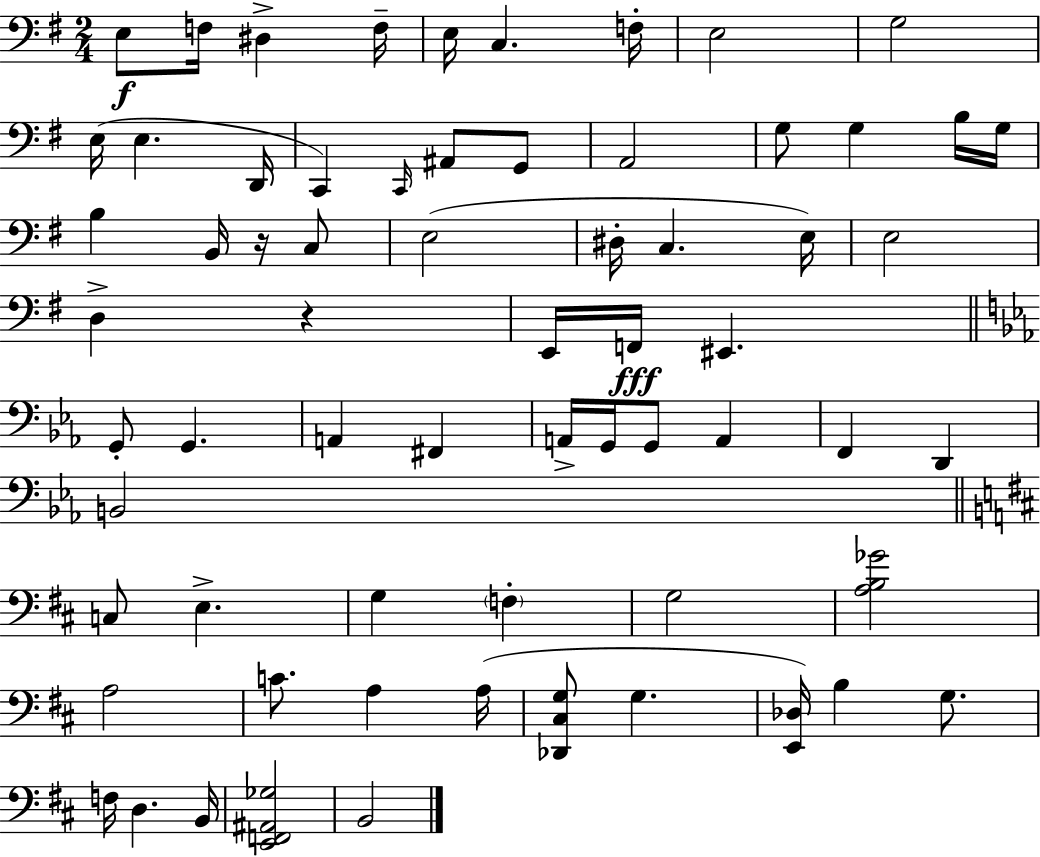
{
  \clef bass
  \numericTimeSignature
  \time 2/4
  \key e \minor
  e8\f f16 dis4-> f16-- | e16 c4. f16-. | e2 | g2 | \break e16( e4. d,16 | c,4) \grace { c,16 } ais,8 g,8 | a,2 | g8 g4 b16 g16 | \break b4 b,16 r16 c8 | e2( | dis16-. c4. e16) | e2 | \break d4-> r4 | e,16 f,16\fff eis,4. | \bar "||" \break \key ees \major g,8-. g,4. | a,4 fis,4 | a,16-> g,16 g,8 a,4 | f,4 d,4 | \break b,2 | \bar "||" \break \key d \major c8 e4.-> | g4 \parenthesize f4-. | g2 | <a b ges'>2 | \break a2 | c'8. a4 a16( | <des, cis g>8 g4. | <e, des>16) b4 g8. | \break f16 d4. b,16 | <e, f, ais, ges>2 | b,2 | \bar "|."
}